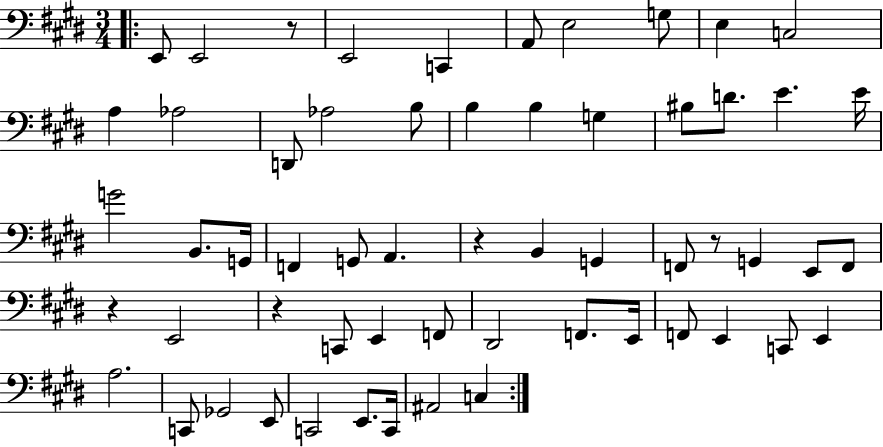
X:1
T:
M:3/4
L:1/8
K:E clef=bass
|: E,, E,,4 z | E,,4 =C,,2 | A,, E,4 =G, | E,2 =C,4 |
A,2 _A,4 | =D,, _A,4 B, | B,2 B,2 =G,2 | ^B, =D3/2 E3 E/2 |
=G4 B,,3/2 =G,,/2 | =F,,2 =G,, A,,3 | z2 B,,2 =G,,2 | =F,, z =G,,2 E,, =F,, |
z2 E,,4 | z2 =C,, E,,2 =F,, | D,,4 =F,,3/2 E,,/2 | =F,, E,,2 =C,, E,,2 |
A,6 | =C,, _G,,4 E,, | =C,,4 E,,3/2 =C,,/2 | ^A,,4 =C,2 :|